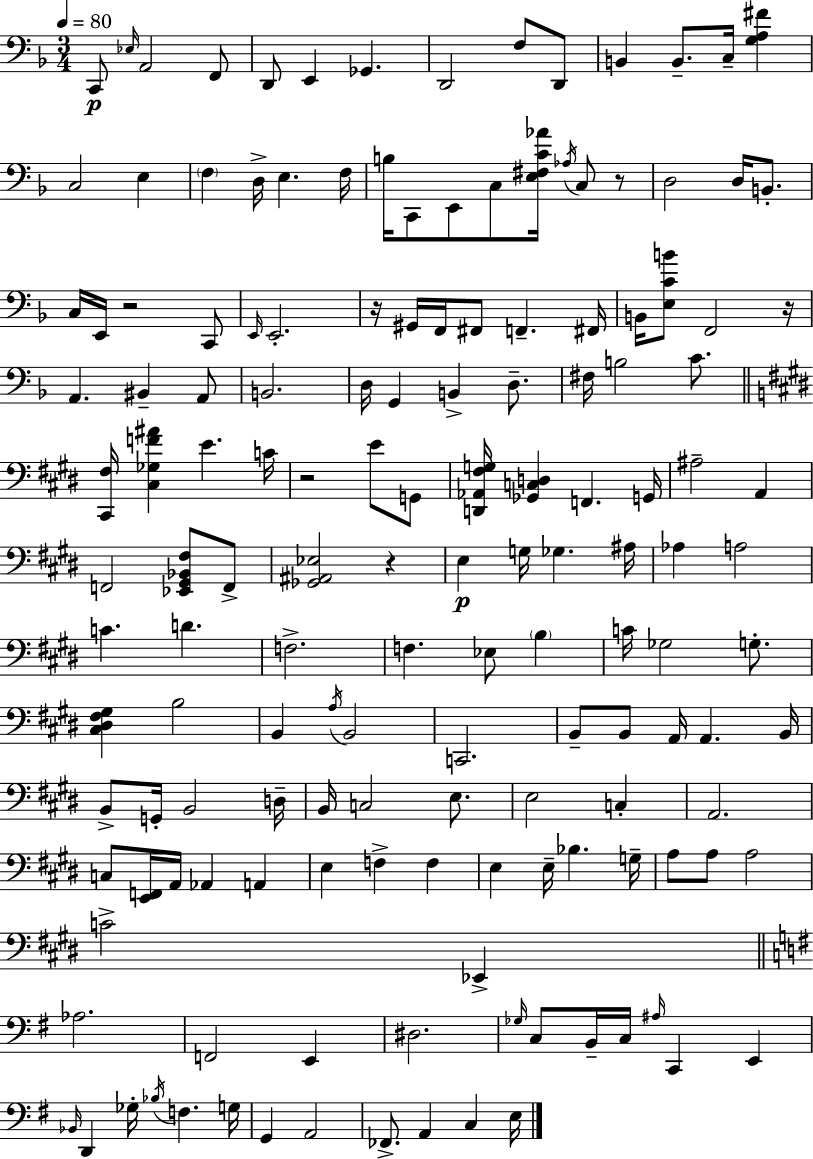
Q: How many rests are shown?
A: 6